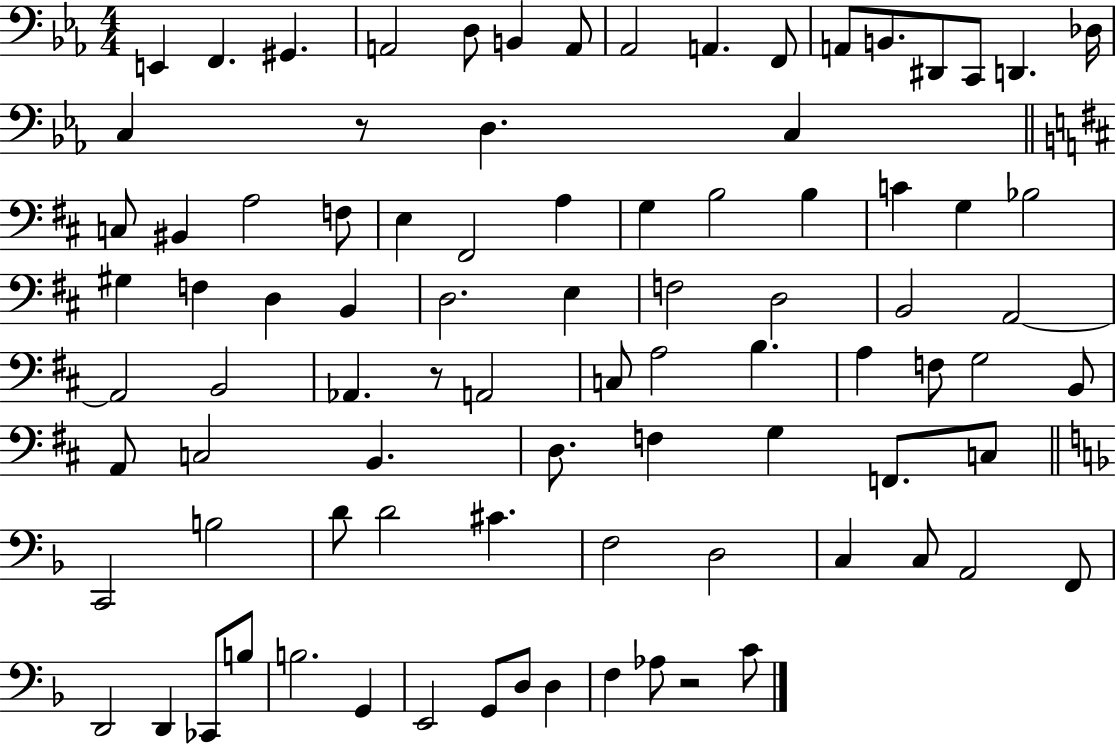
E2/q F2/q. G#2/q. A2/h D3/e B2/q A2/e Ab2/h A2/q. F2/e A2/e B2/e. D#2/e C2/e D2/q. Db3/s C3/q R/e D3/q. C3/q C3/e B#2/q A3/h F3/e E3/q F#2/h A3/q G3/q B3/h B3/q C4/q G3/q Bb3/h G#3/q F3/q D3/q B2/q D3/h. E3/q F3/h D3/h B2/h A2/h A2/h B2/h Ab2/q. R/e A2/h C3/e A3/h B3/q. A3/q F3/e G3/h B2/e A2/e C3/h B2/q. D3/e. F3/q G3/q F2/e. C3/e C2/h B3/h D4/e D4/h C#4/q. F3/h D3/h C3/q C3/e A2/h F2/e D2/h D2/q Cb2/e B3/e B3/h. G2/q E2/h G2/e D3/e D3/q F3/q Ab3/e R/h C4/e